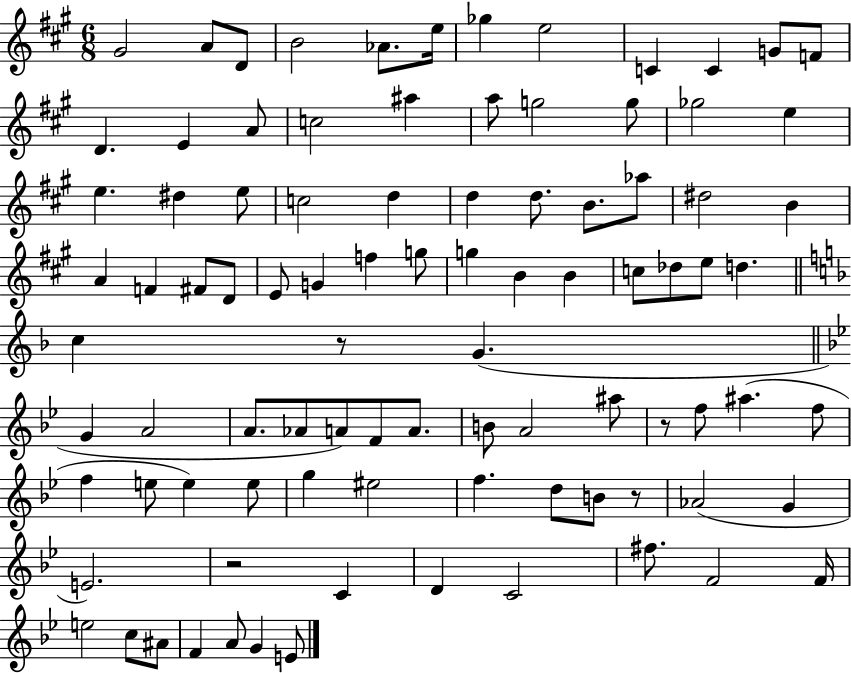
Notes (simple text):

G#4/h A4/e D4/e B4/h Ab4/e. E5/s Gb5/q E5/h C4/q C4/q G4/e F4/e D4/q. E4/q A4/e C5/h A#5/q A5/e G5/h G5/e Gb5/h E5/q E5/q. D#5/q E5/e C5/h D5/q D5/q D5/e. B4/e. Ab5/e D#5/h B4/q A4/q F4/q F#4/e D4/e E4/e G4/q F5/q G5/e G5/q B4/q B4/q C5/e Db5/e E5/e D5/q. C5/q R/e G4/q. G4/q A4/h A4/e. Ab4/e A4/e F4/e A4/e. B4/e A4/h A#5/e R/e F5/e A#5/q. F5/e F5/q E5/e E5/q E5/e G5/q E#5/h F5/q. D5/e B4/e R/e Ab4/h G4/q E4/h. R/h C4/q D4/q C4/h F#5/e. F4/h F4/s E5/h C5/e A#4/e F4/q A4/e G4/q E4/e